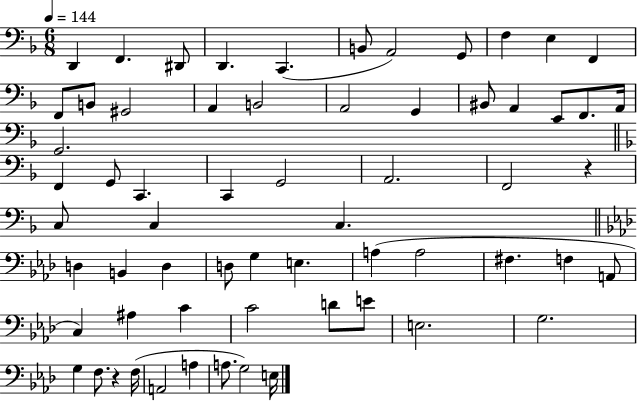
X:1
T:
M:6/8
L:1/8
Q:1/4=144
K:F clef=bass
D,,2 F,,3 ^D,, | D,,3 (C,,3 | =B,, A,,4) G,, | F,2 E,2 F,,2 |
F,, =B,, ^G,,4 | A,,2 =B,,4 | A,,4 G,,2 | ^B,, A,,2 E,, F,,3/2 A,,/2 |
G,,6 ||
K:F clef=bass
F,,2 G,, C,,3 | C,,2 G,,4 | A,,6 | F,,4 z2 |
C, C,2 C,3 ||
K:Ab clef=bass
=D,2 =B,,2 =D,2 | =D, G,2 =E,3 | (=A,2 =A,4 | ^F,3 =F,2 =A,, |
C,2) ^A,2 C2 | C4 =D =E | =E,6 | G,6 |
G,2 F,3/2 z2 (F,/2 | =A,,4 =A,2 | =A,3/2 G,4) =E,/2 |]